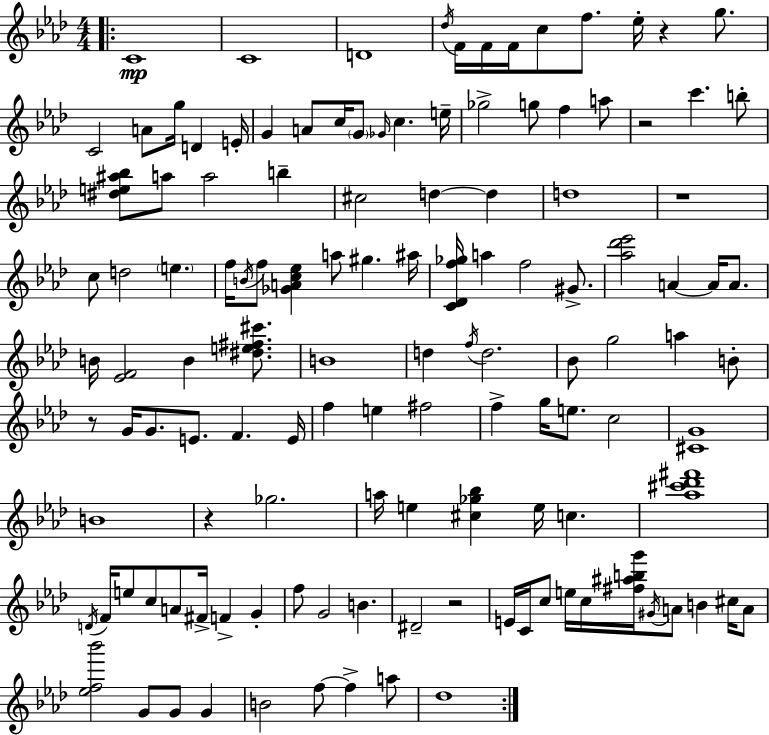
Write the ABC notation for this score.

X:1
T:
M:4/4
L:1/8
K:Ab
|: !mp!C8 | C8 | =D8 | {/d/2} F/2 F/2 F/2 c f3/2 .e/2 z2 g3/2 |
C4 =A g/2 =D2 .=E/2 | G2 =A c/2 G {_G/2} c3 !tenuto!=e/2 | !accent!_g4 =g f2 =a | z4 c'3 .=b |
[^d=e^ab] =a =a4 !tenuto!=b2 | ^c4 =d2- =d2 | =d8 | z8 |
c =d4 =e3 | f/2 {/=B/2} f [_G=Ace]2 =a ^g3 ^a/2 | [CDf_g]/2 =a2 f4 !accent!^G3/2 | [ad'e']4 =A2- =A/2 =A3/2 |
=B/2 [EF]4 =B2 [^d=e^f^c']3/2 | =B8 | =d2 {/f/2} =d6 | B g4 =a2 .=B |
z G/2 G3/2 =E3/2 F3 =E/2 | f2 =e2 ^f4 | !accent!f2 g/2 =e3/2 c4 | [^CG]8 |
=B8 | z2 _g6 | =a/2 =e2 [^c_gb]2 =e/2 =c3 | [a^c'd'^f']8 |
{/=D/2} F/2 =e c =A !accent!^F/2 !accent!=F2 .G2 | f G4 =B3 | !tenuto!^D4 z4 | =E/2 C/2 c =e/2 c/2 [^f^a=bg']/2 {/^G/2} =A =B2 ^c/2 =A |
[efb']4 G G G2 | =B4 f- !accent!f2 =a | d8 :|